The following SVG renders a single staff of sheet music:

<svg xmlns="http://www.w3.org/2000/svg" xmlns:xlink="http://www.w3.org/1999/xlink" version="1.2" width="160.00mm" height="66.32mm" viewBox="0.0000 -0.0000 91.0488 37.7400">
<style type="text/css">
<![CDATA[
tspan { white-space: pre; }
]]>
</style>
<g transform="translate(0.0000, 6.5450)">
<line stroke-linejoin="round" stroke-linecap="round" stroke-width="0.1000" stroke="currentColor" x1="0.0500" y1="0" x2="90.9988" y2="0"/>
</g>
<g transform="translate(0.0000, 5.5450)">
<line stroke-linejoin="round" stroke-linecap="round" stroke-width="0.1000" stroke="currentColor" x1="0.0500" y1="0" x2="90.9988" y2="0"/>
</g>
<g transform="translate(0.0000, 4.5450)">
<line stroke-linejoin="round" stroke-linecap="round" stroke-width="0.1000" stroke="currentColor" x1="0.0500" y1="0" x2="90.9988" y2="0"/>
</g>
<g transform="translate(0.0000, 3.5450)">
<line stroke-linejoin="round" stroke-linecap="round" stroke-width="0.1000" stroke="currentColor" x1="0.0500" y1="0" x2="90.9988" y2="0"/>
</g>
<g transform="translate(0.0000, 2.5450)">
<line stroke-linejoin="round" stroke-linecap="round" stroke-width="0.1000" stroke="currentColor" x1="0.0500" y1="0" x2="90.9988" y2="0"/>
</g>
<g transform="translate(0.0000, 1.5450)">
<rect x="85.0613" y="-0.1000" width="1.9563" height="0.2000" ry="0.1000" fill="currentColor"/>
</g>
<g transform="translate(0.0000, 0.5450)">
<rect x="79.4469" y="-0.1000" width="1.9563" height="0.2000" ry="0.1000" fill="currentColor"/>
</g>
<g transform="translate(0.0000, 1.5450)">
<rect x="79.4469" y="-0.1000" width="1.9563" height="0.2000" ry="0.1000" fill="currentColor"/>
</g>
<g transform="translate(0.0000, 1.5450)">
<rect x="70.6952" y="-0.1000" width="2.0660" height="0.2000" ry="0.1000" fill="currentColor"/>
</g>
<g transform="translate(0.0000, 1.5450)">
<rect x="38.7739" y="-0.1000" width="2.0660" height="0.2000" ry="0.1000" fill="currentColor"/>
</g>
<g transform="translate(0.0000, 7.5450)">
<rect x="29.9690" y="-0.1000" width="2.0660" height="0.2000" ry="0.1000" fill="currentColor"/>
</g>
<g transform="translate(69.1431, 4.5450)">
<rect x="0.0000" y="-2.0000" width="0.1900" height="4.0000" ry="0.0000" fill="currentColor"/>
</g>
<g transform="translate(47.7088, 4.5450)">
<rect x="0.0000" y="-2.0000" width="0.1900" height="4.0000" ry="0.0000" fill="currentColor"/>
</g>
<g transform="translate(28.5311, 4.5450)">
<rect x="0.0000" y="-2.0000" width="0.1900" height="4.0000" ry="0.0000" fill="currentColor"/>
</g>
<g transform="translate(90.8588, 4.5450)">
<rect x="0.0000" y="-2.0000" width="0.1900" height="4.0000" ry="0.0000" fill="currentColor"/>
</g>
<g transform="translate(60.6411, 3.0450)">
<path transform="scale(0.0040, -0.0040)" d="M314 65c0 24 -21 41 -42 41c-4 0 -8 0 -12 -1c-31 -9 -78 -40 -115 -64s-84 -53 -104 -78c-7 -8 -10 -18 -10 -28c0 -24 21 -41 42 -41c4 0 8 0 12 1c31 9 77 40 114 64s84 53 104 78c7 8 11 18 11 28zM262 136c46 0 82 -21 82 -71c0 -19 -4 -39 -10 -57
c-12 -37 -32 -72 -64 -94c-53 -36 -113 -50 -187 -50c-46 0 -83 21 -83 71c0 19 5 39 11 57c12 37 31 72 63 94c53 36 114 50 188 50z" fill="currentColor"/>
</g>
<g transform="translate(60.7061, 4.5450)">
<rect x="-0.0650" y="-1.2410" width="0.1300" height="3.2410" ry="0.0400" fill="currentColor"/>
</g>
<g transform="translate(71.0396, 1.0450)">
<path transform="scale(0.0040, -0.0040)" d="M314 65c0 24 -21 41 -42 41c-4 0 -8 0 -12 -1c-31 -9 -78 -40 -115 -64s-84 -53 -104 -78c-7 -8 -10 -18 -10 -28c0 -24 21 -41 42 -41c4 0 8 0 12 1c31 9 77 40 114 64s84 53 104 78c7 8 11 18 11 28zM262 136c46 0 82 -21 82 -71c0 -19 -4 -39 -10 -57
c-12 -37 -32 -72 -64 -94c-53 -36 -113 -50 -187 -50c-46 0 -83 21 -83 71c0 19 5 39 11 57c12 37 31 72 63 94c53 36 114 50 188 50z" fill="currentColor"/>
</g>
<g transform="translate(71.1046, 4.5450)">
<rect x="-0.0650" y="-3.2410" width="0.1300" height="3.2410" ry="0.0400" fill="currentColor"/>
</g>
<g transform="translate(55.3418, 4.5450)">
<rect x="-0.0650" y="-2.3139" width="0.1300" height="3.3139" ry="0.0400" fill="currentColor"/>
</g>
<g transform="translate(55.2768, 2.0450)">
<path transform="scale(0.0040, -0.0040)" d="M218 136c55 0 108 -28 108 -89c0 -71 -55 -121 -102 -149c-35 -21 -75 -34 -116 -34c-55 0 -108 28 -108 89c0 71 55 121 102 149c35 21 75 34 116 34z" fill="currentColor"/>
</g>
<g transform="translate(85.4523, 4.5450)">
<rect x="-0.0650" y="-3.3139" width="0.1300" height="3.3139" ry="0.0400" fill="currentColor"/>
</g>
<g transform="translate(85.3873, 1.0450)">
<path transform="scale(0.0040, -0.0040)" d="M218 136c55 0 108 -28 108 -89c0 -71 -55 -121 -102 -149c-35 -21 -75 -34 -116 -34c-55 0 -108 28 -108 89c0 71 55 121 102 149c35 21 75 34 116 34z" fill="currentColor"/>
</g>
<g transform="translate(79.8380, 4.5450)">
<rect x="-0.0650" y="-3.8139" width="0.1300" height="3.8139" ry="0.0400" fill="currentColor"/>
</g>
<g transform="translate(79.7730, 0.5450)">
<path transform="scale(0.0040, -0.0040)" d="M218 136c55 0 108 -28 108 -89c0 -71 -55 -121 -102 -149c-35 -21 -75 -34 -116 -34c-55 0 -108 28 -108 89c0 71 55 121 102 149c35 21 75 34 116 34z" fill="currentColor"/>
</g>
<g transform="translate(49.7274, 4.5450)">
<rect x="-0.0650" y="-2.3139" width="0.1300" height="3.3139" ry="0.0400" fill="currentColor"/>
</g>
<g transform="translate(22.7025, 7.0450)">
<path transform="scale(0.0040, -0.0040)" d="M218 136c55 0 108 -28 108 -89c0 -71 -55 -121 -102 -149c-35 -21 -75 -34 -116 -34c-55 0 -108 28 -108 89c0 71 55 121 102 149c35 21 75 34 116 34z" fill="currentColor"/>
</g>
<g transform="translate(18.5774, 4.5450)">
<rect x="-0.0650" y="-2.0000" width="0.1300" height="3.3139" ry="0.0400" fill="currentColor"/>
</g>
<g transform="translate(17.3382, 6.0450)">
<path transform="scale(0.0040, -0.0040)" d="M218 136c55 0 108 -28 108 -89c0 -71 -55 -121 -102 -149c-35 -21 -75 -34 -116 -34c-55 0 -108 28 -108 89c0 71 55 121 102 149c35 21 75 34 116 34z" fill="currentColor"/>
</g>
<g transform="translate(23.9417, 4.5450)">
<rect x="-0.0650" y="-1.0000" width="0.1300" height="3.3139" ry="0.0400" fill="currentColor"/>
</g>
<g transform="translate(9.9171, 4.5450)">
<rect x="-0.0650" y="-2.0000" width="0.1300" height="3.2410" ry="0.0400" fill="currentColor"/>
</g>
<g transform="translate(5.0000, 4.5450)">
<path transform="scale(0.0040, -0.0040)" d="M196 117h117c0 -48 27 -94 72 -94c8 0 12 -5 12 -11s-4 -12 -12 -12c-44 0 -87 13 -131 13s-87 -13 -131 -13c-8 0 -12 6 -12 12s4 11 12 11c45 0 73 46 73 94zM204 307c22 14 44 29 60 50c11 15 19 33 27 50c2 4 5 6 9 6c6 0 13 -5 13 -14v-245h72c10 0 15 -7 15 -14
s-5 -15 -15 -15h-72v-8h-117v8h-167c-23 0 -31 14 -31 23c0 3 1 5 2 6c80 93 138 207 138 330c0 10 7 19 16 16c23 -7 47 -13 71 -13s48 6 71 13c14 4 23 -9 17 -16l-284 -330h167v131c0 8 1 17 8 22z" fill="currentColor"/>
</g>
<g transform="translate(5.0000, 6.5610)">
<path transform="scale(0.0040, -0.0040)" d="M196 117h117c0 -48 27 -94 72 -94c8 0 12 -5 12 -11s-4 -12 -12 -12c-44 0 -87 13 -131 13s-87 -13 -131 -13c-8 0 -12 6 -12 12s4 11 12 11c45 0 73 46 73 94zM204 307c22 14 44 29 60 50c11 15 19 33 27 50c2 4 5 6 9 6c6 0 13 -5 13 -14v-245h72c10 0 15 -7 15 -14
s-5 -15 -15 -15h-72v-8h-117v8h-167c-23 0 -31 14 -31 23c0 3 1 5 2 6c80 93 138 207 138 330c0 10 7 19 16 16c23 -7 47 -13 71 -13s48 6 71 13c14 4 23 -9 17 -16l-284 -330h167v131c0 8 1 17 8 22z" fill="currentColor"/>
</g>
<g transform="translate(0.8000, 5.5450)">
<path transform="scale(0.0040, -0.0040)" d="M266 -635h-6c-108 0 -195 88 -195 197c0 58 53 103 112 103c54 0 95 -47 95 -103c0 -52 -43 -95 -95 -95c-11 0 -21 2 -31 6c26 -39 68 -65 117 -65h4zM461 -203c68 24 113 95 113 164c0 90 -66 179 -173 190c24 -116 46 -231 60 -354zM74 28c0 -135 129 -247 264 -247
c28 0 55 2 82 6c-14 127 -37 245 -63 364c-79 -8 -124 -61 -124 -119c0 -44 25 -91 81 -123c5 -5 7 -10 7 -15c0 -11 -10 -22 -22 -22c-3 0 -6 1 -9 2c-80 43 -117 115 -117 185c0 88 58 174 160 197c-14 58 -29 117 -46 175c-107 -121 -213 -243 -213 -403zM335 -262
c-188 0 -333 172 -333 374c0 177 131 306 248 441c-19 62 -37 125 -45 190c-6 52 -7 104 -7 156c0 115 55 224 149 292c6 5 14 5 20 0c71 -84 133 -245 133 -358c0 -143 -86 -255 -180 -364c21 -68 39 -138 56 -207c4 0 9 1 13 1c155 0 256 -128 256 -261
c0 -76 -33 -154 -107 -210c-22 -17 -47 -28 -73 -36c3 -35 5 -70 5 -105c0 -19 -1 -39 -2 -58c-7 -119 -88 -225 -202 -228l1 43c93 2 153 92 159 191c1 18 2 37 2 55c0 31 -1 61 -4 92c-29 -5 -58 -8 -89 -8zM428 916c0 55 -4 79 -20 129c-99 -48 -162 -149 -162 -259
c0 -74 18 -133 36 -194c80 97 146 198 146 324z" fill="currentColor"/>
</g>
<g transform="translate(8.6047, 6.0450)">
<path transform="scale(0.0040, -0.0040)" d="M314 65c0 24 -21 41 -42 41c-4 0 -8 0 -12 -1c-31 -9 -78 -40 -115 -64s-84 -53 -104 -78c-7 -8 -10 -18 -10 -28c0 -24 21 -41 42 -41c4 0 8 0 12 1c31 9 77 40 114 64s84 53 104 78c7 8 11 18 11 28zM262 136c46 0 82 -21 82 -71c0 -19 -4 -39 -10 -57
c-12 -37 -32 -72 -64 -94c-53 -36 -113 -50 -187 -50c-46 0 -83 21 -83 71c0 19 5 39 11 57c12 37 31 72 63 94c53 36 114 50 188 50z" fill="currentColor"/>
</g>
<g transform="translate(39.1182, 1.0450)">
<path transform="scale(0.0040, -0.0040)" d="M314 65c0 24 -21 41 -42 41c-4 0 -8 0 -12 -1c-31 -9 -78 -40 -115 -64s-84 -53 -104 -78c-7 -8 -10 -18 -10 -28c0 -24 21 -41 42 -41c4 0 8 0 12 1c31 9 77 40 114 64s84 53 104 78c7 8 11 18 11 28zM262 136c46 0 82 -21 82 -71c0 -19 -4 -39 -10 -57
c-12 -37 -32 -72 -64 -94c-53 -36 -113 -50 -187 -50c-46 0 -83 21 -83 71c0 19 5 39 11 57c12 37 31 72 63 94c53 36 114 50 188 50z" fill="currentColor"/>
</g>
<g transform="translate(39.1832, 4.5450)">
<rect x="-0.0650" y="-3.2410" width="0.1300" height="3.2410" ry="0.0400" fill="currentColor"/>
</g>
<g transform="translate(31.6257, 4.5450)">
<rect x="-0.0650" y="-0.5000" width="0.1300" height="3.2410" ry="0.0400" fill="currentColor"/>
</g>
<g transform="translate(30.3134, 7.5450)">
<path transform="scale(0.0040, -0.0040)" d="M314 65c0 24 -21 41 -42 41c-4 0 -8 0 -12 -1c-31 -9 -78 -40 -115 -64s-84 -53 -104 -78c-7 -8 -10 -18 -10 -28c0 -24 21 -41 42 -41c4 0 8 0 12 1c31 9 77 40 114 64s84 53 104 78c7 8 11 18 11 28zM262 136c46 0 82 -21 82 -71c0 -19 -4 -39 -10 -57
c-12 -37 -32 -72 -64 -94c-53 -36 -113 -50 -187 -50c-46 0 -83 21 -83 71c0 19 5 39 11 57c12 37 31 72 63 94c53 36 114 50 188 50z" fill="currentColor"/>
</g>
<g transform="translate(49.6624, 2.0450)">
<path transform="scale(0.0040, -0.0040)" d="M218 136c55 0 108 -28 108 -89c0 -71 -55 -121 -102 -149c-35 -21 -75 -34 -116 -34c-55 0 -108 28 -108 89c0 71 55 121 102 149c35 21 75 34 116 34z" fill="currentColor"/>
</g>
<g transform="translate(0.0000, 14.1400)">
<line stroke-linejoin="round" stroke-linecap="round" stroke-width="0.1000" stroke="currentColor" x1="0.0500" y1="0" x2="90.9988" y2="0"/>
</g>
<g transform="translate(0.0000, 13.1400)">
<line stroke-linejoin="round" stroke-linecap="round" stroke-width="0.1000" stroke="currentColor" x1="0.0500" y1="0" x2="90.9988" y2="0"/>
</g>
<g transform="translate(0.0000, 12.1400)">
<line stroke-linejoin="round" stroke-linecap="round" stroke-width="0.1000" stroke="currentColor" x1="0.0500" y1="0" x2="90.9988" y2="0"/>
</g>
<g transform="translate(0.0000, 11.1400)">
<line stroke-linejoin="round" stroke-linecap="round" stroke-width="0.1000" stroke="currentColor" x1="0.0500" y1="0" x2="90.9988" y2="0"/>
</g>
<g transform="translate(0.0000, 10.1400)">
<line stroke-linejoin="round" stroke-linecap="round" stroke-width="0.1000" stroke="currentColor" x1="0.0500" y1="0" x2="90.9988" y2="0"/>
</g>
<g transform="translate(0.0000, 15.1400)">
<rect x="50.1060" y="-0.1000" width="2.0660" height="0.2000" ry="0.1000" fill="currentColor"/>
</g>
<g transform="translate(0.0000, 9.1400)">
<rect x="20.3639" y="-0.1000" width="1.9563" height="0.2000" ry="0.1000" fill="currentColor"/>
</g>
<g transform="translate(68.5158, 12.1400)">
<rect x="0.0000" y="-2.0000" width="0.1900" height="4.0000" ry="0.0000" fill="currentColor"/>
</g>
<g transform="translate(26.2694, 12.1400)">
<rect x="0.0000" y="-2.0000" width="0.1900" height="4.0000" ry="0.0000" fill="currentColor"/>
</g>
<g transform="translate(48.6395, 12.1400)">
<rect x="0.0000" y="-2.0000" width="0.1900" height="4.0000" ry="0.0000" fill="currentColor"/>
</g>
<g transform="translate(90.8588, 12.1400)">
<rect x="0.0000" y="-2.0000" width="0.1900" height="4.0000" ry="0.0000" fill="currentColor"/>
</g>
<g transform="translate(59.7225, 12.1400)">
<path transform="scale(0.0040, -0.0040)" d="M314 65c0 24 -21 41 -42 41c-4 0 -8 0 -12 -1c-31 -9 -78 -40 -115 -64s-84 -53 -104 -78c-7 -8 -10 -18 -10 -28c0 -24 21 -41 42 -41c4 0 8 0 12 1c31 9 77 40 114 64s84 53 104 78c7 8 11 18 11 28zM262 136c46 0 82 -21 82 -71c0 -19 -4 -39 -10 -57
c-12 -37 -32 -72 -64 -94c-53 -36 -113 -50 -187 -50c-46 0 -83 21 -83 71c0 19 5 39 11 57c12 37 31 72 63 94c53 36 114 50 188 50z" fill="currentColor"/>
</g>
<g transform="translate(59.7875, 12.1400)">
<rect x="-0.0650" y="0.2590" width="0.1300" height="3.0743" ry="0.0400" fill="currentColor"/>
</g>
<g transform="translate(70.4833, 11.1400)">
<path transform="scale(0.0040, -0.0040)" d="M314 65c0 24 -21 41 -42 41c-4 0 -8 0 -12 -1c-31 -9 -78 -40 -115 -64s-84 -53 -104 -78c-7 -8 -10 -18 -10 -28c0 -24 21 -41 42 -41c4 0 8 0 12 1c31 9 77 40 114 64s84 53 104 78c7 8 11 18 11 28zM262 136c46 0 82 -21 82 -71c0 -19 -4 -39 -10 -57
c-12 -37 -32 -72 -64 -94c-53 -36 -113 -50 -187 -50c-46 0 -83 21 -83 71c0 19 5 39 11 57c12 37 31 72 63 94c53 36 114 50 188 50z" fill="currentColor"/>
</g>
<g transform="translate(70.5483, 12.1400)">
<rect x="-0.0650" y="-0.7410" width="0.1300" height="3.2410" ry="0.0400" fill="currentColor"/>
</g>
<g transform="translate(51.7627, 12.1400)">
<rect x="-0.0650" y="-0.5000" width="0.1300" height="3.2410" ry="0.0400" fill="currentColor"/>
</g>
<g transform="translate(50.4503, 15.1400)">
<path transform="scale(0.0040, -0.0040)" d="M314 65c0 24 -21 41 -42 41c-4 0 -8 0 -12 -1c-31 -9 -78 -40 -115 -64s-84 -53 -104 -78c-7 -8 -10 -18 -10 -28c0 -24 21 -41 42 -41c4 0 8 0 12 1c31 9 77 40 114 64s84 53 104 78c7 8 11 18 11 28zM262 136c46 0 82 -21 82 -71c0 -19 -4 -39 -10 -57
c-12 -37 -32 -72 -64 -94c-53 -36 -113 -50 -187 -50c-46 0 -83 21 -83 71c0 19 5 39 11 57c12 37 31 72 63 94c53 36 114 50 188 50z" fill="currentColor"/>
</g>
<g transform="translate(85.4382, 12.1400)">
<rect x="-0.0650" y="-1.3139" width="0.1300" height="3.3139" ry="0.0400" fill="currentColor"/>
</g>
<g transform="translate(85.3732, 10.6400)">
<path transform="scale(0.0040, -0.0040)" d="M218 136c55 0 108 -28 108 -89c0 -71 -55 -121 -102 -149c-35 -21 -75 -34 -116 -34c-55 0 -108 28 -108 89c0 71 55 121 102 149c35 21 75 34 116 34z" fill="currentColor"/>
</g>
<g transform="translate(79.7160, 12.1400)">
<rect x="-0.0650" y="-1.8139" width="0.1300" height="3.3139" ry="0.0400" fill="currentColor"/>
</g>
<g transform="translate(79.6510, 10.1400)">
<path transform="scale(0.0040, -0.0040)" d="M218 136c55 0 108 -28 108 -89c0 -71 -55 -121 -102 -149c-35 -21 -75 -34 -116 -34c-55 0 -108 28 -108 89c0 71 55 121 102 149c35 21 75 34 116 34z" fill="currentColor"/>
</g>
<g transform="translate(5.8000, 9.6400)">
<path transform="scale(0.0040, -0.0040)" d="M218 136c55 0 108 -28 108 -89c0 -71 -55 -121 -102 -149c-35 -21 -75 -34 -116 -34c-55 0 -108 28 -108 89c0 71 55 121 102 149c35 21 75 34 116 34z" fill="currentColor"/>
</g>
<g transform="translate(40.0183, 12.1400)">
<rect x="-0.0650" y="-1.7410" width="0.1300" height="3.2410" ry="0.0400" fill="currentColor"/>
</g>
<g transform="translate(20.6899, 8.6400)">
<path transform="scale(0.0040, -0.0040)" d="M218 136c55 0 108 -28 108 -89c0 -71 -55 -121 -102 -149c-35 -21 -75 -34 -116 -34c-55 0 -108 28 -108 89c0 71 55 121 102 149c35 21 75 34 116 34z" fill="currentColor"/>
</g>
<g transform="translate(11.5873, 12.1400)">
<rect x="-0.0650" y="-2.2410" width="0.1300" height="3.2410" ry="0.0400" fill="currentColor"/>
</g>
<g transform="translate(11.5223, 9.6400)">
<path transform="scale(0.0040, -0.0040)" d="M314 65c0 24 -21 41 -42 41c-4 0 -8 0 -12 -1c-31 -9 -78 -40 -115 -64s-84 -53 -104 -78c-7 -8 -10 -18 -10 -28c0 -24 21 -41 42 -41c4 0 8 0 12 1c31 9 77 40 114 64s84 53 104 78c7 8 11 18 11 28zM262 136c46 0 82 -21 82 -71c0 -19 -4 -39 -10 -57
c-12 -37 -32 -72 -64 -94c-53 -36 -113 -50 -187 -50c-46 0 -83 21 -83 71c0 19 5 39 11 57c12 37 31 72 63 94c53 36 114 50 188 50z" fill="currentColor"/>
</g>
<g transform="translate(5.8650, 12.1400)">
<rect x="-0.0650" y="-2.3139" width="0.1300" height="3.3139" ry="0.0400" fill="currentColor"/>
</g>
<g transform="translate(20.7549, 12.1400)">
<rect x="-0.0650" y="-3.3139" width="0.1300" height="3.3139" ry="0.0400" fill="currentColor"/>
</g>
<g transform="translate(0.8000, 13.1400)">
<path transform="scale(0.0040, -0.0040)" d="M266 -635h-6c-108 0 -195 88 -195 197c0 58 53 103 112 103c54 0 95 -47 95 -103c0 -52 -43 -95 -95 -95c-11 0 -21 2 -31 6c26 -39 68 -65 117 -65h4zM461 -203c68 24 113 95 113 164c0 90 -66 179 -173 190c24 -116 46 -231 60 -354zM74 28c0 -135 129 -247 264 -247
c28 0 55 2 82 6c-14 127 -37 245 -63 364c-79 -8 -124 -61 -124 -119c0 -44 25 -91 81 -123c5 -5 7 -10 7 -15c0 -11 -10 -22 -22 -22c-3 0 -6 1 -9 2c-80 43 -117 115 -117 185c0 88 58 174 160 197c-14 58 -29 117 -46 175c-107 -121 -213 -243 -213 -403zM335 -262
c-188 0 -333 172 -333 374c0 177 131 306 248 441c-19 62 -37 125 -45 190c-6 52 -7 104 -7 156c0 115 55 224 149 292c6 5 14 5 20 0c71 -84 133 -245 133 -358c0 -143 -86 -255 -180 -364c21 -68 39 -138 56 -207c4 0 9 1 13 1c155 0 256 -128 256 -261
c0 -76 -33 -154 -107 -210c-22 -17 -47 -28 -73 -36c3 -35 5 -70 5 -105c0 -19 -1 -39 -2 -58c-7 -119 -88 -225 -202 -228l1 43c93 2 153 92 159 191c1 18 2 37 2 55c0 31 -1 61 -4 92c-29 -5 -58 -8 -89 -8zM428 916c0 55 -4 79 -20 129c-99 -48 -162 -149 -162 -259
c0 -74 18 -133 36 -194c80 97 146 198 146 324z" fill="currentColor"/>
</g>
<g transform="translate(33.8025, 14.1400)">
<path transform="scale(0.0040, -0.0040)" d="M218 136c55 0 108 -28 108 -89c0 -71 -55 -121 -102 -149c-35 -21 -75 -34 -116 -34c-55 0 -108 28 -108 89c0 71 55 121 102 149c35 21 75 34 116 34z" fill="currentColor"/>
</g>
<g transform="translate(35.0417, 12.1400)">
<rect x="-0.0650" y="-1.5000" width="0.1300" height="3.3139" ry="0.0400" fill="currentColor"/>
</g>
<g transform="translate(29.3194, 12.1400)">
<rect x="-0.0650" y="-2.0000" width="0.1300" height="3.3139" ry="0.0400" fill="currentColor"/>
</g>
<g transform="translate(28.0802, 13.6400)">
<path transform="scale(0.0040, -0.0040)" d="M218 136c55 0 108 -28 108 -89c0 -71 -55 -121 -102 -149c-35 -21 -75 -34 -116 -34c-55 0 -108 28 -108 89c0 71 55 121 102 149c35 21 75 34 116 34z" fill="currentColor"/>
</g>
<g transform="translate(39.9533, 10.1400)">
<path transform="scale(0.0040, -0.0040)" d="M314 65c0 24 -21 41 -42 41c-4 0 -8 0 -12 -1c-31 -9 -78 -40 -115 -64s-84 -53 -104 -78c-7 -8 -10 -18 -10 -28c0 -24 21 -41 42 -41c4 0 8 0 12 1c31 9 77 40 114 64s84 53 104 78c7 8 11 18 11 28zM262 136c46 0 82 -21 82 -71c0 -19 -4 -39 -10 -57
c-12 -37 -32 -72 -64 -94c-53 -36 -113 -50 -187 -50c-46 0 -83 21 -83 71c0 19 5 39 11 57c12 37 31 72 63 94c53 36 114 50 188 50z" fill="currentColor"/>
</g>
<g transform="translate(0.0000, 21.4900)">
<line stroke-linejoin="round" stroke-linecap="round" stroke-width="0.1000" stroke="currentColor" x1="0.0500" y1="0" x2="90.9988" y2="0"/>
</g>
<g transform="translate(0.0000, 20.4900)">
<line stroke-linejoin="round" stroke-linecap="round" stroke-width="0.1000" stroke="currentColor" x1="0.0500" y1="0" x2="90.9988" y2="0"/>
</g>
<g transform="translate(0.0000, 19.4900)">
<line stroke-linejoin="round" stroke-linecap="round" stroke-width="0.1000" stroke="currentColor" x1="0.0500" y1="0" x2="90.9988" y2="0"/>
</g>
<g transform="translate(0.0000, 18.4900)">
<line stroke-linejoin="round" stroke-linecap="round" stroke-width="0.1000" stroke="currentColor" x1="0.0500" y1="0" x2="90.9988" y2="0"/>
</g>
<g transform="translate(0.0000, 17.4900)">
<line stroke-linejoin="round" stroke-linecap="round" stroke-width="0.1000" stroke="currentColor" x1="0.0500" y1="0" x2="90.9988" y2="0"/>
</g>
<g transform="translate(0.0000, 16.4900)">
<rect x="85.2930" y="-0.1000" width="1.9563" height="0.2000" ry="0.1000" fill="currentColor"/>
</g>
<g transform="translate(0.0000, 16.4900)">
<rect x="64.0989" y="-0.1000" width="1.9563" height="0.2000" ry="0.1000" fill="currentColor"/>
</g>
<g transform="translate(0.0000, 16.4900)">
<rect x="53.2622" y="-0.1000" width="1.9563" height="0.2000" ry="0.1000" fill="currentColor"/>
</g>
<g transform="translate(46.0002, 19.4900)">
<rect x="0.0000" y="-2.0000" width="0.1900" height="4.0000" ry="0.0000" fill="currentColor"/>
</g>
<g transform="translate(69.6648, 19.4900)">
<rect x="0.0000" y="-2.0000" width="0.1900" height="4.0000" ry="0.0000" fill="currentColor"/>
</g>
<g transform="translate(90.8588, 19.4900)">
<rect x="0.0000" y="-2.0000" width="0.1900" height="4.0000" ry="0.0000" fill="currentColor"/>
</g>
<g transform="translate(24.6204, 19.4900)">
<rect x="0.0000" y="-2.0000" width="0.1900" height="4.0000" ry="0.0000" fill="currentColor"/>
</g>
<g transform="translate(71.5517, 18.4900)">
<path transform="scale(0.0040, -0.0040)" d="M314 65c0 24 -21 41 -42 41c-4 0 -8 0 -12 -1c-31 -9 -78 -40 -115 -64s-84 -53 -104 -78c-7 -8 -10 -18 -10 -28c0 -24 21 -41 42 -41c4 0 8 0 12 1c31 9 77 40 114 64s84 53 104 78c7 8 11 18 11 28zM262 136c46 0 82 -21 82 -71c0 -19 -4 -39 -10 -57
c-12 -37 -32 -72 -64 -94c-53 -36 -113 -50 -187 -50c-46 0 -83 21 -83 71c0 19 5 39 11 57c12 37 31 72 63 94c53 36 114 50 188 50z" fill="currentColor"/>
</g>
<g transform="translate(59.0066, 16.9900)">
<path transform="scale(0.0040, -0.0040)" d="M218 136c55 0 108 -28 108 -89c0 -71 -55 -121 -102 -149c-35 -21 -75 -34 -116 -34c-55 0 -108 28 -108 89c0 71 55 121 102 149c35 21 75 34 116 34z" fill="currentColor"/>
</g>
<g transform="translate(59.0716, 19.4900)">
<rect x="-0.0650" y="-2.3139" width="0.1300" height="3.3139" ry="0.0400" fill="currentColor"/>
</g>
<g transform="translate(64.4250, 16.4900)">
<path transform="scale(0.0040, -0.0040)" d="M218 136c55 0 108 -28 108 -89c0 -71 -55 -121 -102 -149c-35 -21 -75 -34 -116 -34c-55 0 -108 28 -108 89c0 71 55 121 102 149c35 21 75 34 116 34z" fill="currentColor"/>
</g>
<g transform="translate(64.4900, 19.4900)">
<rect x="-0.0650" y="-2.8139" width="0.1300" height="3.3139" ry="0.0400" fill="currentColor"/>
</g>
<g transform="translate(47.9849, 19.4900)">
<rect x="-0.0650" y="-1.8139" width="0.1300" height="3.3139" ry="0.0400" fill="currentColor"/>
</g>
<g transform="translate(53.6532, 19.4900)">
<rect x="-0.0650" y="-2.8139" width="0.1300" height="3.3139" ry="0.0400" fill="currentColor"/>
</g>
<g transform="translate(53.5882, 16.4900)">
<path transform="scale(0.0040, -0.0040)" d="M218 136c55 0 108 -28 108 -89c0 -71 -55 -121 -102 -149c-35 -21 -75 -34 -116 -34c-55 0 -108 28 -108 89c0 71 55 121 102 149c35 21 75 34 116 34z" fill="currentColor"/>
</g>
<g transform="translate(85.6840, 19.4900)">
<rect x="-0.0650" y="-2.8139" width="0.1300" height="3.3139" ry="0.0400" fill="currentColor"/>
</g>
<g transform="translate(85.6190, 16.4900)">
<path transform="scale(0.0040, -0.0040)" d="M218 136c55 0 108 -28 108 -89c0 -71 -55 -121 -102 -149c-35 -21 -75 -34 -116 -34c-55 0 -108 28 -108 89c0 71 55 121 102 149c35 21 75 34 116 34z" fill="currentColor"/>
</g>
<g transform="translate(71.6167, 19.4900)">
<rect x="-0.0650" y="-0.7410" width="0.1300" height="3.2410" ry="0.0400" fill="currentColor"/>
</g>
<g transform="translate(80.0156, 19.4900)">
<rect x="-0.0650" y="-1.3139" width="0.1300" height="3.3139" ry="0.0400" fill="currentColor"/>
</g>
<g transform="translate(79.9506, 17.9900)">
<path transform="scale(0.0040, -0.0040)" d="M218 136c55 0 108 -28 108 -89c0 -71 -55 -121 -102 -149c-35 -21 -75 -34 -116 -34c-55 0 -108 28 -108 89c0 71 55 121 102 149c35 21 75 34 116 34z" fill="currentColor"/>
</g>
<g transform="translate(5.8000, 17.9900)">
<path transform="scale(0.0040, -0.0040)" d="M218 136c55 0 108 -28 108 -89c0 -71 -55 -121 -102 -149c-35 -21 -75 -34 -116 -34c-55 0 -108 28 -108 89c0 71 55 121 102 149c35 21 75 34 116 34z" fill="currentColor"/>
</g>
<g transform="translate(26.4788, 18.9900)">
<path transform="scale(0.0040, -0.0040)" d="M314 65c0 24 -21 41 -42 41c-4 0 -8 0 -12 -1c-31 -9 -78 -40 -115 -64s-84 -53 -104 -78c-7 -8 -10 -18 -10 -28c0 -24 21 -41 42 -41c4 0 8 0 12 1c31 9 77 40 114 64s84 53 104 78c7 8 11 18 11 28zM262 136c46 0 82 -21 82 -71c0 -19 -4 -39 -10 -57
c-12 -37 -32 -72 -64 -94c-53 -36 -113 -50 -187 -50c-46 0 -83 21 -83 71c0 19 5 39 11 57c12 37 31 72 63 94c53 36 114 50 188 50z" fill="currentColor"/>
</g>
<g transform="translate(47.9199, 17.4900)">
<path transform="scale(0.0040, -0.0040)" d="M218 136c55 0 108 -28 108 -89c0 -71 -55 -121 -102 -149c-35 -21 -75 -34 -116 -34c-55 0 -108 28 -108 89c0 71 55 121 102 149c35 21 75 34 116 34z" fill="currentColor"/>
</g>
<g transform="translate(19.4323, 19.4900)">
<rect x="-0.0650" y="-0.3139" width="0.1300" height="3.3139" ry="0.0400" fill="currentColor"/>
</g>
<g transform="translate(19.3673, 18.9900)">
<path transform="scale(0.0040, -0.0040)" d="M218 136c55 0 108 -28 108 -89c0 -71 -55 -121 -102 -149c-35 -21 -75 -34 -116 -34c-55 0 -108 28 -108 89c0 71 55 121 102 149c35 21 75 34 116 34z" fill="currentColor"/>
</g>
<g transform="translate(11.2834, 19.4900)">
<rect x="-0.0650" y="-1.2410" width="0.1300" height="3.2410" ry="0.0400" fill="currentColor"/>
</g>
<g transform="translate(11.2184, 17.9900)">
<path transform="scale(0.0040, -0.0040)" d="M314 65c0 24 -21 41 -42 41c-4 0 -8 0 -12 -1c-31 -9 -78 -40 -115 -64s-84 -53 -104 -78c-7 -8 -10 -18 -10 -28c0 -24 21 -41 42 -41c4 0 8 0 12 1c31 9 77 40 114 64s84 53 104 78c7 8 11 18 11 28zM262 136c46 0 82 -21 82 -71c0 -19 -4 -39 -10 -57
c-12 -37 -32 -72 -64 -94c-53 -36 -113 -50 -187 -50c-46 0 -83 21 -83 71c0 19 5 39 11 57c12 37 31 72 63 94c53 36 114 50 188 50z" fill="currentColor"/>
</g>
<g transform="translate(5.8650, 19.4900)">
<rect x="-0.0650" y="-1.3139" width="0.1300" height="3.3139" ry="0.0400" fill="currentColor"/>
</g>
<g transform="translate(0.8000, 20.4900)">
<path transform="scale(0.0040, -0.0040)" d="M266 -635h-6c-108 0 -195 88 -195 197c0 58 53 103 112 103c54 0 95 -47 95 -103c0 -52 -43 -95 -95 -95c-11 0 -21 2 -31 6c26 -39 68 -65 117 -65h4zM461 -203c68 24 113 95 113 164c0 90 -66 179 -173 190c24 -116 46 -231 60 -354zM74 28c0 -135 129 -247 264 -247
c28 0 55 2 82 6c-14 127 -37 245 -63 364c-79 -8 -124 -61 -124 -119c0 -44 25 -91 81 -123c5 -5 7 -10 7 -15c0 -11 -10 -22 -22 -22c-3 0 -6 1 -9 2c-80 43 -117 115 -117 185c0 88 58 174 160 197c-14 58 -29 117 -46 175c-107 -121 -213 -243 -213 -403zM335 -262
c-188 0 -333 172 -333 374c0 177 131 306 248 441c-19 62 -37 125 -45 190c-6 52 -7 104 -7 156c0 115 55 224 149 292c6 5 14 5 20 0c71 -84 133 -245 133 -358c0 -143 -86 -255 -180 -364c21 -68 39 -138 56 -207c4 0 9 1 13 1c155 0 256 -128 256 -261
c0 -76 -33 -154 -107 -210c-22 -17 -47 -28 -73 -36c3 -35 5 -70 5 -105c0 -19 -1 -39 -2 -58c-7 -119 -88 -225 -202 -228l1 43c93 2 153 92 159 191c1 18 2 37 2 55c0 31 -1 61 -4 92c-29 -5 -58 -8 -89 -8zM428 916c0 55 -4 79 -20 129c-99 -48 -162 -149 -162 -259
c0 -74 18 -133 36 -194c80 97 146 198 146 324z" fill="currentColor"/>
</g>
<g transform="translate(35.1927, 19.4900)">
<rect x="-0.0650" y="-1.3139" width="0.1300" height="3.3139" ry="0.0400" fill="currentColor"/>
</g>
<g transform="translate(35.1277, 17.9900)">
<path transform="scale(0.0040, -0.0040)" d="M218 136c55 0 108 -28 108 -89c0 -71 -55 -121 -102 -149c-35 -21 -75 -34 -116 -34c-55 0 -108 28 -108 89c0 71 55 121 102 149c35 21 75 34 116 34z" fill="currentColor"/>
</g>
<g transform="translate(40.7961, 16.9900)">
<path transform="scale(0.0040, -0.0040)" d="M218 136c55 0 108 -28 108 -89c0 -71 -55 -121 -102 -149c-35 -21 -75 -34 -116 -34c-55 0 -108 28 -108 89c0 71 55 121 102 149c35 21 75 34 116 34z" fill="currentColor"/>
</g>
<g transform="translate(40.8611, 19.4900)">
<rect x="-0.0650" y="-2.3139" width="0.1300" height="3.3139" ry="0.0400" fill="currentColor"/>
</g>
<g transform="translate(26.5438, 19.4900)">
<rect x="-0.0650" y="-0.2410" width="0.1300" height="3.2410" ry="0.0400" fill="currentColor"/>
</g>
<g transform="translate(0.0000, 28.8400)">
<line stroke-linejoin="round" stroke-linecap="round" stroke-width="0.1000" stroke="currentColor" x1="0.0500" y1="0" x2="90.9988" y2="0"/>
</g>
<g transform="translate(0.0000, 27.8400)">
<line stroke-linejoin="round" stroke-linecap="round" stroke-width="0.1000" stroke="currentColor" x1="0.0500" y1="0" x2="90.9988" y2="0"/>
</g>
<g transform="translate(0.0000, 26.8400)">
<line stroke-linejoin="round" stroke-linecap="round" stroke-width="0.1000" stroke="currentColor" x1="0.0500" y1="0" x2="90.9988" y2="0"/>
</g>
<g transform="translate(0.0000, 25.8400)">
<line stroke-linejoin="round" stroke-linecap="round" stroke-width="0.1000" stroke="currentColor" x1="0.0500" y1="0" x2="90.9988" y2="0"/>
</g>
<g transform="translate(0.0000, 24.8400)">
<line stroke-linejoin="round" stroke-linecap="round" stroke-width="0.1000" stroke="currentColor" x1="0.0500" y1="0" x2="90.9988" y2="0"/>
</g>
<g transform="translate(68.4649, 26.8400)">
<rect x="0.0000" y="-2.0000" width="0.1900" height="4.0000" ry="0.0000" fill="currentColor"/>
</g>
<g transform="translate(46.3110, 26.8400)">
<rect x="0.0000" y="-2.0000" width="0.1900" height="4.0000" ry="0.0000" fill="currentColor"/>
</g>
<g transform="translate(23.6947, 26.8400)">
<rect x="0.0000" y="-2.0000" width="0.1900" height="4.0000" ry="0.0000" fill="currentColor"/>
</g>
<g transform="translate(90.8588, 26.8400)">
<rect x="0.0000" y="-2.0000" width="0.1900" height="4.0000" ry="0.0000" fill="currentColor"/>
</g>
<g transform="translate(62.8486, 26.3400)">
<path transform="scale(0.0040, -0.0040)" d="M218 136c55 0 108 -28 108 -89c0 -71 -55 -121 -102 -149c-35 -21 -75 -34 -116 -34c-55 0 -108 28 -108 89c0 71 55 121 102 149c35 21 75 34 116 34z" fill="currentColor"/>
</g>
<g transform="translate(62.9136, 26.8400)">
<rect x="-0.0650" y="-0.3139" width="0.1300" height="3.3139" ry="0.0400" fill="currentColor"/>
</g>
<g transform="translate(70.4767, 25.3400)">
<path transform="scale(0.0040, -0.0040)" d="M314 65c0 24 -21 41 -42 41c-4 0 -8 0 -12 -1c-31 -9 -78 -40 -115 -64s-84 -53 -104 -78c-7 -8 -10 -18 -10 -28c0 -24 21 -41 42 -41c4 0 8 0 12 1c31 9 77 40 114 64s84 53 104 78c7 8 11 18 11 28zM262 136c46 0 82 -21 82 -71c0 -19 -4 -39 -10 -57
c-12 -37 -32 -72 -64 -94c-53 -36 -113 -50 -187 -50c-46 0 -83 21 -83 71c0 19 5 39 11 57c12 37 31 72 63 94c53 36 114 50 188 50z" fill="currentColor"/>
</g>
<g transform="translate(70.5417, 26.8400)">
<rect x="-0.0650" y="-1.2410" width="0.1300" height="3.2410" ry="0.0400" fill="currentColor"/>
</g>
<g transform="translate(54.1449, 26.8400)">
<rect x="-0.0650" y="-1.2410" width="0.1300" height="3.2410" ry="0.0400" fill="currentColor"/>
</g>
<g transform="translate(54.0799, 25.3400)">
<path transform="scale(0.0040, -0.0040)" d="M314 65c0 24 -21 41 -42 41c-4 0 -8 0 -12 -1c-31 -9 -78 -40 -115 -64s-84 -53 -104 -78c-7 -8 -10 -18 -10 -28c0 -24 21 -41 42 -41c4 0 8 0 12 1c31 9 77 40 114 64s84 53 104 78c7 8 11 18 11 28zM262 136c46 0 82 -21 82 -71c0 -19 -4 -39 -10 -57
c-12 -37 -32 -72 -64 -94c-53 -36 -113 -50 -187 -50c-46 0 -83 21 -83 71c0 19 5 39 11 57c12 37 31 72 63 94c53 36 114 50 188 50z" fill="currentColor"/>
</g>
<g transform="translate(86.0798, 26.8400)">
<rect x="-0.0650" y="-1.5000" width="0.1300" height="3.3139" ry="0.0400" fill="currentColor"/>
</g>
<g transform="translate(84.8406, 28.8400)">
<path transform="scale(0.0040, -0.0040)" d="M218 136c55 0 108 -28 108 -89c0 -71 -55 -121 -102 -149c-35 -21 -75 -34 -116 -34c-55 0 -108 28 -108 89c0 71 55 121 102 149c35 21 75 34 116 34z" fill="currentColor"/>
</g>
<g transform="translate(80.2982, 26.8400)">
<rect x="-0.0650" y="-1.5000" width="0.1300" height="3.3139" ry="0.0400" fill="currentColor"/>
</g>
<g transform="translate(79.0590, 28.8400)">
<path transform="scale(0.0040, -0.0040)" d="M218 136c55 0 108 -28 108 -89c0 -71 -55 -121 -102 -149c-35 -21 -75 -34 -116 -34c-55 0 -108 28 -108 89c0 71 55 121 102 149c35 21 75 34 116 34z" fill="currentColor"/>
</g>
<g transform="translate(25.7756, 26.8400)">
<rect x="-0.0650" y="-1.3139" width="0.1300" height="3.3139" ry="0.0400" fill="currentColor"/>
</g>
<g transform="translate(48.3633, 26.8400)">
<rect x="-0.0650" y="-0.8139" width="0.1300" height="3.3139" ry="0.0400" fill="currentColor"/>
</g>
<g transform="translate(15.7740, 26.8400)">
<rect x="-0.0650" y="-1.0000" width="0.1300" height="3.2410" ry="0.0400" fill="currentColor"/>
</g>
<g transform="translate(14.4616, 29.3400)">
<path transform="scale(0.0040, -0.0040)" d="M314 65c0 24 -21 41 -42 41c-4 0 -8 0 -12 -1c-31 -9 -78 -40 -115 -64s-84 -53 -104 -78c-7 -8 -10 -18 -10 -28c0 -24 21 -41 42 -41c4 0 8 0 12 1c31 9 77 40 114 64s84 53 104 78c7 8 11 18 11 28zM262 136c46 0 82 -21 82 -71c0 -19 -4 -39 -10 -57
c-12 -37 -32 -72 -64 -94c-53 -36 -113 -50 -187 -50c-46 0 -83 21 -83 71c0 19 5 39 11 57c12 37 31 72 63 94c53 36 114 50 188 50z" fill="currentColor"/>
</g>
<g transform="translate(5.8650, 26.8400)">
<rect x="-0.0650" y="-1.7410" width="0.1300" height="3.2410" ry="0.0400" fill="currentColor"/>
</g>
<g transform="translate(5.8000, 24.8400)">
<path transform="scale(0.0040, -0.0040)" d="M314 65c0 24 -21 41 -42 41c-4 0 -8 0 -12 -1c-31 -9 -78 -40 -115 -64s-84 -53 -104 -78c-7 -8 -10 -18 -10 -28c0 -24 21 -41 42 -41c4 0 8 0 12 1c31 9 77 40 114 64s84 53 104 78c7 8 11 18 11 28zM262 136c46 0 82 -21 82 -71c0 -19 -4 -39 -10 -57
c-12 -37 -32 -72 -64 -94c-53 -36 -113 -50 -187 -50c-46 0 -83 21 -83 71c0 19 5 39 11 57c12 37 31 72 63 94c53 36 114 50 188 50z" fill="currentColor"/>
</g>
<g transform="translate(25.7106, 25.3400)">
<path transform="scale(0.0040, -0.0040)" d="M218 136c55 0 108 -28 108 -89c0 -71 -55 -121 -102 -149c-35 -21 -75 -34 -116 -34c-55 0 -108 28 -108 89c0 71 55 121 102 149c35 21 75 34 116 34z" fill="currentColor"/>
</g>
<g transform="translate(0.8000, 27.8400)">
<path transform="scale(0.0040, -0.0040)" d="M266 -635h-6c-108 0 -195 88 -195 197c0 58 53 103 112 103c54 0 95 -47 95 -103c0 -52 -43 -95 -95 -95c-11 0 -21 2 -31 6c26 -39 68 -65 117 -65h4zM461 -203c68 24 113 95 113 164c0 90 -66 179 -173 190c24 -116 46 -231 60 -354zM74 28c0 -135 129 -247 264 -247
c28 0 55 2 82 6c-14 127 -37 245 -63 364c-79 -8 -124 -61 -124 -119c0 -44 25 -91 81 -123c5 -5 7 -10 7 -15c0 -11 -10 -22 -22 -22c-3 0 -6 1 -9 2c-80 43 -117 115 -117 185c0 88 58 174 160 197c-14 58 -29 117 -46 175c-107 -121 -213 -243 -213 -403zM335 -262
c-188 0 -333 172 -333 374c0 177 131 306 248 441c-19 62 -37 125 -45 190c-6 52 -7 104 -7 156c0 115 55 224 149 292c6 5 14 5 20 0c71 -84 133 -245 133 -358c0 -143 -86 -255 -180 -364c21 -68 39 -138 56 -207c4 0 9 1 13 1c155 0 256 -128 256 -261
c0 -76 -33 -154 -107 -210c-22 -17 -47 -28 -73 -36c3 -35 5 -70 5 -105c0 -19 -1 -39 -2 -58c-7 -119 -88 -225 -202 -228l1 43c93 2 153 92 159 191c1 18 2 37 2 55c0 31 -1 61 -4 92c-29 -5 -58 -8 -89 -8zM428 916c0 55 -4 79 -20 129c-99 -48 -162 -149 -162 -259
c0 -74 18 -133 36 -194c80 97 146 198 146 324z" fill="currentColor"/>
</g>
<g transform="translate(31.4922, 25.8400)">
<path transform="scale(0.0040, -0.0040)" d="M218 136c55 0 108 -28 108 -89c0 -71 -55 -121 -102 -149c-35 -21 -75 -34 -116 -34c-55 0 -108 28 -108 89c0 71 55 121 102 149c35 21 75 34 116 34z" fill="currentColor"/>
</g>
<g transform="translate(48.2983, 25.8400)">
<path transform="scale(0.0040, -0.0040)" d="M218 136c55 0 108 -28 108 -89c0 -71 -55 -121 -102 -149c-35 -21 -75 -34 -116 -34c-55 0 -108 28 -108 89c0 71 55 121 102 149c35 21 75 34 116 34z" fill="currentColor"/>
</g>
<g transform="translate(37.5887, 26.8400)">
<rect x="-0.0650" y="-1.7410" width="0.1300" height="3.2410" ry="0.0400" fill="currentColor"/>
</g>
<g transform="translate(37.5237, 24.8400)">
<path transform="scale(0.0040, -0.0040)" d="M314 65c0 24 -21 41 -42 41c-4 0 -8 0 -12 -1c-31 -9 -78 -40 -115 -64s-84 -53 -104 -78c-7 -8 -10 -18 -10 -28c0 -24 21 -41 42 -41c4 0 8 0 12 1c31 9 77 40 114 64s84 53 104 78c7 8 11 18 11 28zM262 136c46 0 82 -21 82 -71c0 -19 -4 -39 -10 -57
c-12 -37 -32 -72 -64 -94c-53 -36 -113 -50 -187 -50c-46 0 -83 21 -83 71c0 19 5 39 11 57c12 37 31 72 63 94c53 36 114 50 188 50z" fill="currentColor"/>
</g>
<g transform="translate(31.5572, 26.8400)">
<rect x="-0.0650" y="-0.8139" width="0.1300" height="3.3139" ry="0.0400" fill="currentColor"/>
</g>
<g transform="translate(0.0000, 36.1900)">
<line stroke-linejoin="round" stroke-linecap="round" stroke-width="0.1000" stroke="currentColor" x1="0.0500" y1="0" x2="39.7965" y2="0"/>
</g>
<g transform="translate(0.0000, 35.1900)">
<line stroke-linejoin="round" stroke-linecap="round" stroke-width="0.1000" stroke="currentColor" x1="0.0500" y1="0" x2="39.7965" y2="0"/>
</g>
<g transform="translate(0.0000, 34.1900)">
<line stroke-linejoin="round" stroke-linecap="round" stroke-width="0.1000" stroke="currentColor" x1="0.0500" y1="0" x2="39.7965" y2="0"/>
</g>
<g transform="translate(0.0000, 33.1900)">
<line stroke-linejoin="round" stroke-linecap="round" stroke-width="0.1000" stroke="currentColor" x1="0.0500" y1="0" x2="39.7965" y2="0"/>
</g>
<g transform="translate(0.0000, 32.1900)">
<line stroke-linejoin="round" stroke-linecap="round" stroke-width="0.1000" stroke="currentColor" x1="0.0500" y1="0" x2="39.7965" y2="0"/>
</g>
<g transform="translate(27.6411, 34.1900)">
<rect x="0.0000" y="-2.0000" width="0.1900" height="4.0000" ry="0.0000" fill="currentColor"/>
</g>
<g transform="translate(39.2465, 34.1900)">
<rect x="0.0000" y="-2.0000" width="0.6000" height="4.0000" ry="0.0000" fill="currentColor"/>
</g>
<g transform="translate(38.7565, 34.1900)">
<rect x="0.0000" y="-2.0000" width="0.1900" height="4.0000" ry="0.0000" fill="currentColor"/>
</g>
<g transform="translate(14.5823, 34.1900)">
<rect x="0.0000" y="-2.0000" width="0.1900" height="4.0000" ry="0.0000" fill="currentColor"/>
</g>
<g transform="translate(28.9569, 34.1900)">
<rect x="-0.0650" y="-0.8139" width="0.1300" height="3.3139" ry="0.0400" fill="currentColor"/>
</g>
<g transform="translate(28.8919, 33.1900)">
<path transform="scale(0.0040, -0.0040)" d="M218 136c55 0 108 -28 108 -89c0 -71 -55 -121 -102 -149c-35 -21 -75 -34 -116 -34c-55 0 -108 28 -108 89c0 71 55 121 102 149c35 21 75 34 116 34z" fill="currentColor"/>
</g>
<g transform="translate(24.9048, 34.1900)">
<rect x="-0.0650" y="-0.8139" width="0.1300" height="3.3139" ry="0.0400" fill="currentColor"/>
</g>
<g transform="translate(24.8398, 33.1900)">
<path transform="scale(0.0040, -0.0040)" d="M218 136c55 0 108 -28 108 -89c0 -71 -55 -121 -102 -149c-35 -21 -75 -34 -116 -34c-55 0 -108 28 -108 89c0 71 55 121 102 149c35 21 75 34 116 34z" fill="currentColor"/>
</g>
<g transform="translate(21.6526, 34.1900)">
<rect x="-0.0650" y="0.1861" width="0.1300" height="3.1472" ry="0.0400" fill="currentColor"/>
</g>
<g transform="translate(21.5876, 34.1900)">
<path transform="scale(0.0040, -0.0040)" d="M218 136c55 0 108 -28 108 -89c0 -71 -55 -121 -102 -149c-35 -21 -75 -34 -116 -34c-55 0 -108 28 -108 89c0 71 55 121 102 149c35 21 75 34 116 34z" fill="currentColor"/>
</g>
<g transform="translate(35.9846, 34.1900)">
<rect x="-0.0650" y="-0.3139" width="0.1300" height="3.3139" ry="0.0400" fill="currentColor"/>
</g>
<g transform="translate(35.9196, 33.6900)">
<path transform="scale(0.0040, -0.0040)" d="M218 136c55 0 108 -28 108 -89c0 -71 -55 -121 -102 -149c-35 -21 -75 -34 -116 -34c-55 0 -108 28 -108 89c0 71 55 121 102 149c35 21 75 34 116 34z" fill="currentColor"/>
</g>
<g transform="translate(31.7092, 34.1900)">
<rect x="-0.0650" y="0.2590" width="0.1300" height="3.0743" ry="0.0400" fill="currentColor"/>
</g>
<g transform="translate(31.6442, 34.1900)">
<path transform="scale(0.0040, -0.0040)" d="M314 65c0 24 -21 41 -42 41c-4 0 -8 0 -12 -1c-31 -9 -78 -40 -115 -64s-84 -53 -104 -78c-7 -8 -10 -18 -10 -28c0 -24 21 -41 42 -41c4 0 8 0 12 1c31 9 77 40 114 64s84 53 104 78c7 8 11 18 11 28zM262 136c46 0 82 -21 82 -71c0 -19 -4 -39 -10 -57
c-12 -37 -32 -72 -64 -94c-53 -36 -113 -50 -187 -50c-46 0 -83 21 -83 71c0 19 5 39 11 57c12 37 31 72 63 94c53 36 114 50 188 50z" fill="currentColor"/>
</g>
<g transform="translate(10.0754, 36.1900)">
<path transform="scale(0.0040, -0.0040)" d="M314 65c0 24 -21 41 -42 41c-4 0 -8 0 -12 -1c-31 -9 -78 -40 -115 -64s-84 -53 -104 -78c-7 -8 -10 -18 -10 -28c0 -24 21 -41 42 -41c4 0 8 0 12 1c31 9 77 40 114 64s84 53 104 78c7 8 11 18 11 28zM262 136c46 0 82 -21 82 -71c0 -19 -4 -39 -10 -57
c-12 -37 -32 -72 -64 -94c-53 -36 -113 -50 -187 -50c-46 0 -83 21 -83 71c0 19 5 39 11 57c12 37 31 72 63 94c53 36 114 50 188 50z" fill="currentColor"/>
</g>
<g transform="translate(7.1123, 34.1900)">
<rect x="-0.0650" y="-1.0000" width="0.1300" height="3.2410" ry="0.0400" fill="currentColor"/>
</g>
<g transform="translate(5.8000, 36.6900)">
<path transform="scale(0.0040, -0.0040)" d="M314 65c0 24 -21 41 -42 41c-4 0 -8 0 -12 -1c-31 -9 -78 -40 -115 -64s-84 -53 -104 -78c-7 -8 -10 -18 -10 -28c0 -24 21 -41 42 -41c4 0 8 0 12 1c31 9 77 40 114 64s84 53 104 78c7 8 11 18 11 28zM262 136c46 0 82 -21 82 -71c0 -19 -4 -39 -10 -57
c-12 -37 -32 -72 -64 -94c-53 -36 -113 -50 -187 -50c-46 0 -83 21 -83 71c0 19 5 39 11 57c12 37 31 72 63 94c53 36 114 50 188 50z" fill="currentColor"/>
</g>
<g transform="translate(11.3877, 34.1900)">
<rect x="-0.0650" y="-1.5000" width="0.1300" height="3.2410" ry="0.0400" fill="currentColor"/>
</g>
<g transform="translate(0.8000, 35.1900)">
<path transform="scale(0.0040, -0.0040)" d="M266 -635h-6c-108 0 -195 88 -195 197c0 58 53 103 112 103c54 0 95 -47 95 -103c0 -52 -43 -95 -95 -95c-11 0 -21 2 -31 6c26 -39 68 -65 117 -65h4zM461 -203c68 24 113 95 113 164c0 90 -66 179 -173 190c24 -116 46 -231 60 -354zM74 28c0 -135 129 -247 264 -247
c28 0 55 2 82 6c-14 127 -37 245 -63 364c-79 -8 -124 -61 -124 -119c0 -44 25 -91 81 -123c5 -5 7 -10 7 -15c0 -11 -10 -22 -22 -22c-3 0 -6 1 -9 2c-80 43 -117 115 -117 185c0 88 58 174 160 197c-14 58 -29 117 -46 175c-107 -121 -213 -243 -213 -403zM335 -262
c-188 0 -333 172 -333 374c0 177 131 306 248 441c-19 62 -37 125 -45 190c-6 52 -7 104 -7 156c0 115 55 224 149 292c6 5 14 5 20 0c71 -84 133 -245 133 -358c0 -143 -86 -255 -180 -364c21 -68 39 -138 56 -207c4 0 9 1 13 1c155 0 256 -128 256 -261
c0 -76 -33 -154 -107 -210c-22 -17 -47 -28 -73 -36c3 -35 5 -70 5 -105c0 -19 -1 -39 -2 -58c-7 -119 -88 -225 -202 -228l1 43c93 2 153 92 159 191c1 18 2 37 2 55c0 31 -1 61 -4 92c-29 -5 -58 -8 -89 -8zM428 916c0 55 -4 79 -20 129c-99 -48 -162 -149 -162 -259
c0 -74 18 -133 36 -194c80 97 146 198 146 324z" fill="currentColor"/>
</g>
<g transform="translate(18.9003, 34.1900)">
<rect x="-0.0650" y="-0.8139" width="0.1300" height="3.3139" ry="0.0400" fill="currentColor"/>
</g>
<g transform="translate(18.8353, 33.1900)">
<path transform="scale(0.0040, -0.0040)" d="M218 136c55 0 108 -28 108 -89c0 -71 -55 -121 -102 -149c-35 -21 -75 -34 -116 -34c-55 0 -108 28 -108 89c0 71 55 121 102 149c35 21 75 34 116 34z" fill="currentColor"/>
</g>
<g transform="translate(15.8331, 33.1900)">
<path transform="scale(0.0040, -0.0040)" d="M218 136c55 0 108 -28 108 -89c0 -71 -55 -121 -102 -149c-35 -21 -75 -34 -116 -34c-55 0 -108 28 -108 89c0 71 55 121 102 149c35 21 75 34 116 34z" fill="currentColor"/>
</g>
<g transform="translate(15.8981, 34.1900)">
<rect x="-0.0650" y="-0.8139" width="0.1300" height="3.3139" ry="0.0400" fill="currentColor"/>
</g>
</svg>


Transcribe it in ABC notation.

X:1
T:
M:4/4
L:1/8
K:C
F4 F2 D2 | C4 b4 | g2 g2 e4 | b4 c'2 b2 |
g2 g4 b2 | F2 E2 f4 | C4 B4 | d4 f2 e2 |
e2 e4 c2 | c4 e2 g2 | f2 a2 g2 a2 | d4 e2 a2 |
f4 D4 | e2 d2 f4 | d2 e4 c2 | e4 E2 E2 |
D4 E4 | d2 d2 B2 d2 | d2 B4 c2 |]